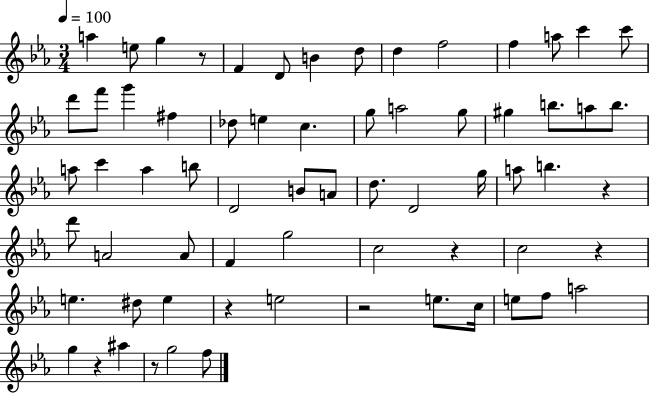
A5/q E5/e G5/q R/e F4/q D4/e B4/q D5/e D5/q F5/h F5/q A5/e C6/q C6/e D6/e F6/e G6/q F#5/q Db5/e E5/q C5/q. G5/e A5/h G5/e G#5/q B5/e. A5/e B5/e. A5/e C6/q A5/q B5/e D4/h B4/e A4/e D5/e. D4/h G5/s A5/e B5/q. R/q D6/e A4/h A4/e F4/q G5/h C5/h R/q C5/h R/q E5/q. D#5/e E5/q R/q E5/h R/h E5/e. C5/s E5/e F5/e A5/h G5/q R/q A#5/q R/e G5/h F5/e